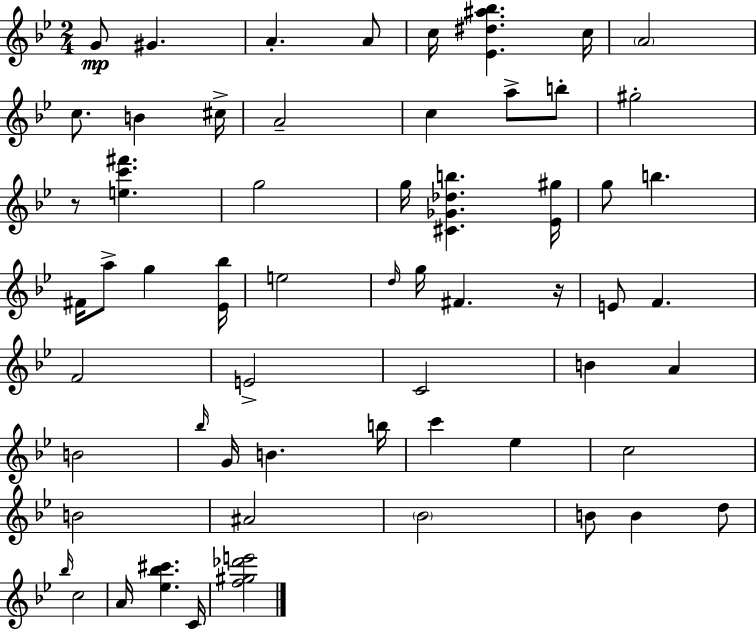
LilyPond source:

{
  \clef treble
  \numericTimeSignature
  \time 2/4
  \key g \minor
  g'8\mp gis'4. | a'4.-. a'8 | c''16 <ees' dis'' ais'' bes''>4. c''16 | \parenthesize a'2 | \break c''8. b'4 cis''16-> | a'2-- | c''4 a''8-> b''8-. | gis''2-. | \break r8 <e'' c''' fis'''>4. | g''2 | g''16 <cis' ges' des'' b''>4. <ees' gis''>16 | g''8 b''4. | \break fis'16 a''8-> g''4 <ees' bes''>16 | e''2 | \grace { d''16 } g''16 fis'4. r16 | e'8 f'4. | \break f'2 | e'2-> | c'2 | b'4 a'4 | \break b'2 | \grace { bes''16 } g'16 b'4. b''16 | c'''4 ees''4 | c''2 | \break b'2 | ais'2 | \parenthesize bes'2 | b'8 b'4 d''8 | \break \grace { bes''16 } c''2 | a'16 <ees'' bes'' cis'''>4. c'16 | <f'' gis'' des''' e'''>2 | \bar "|."
}